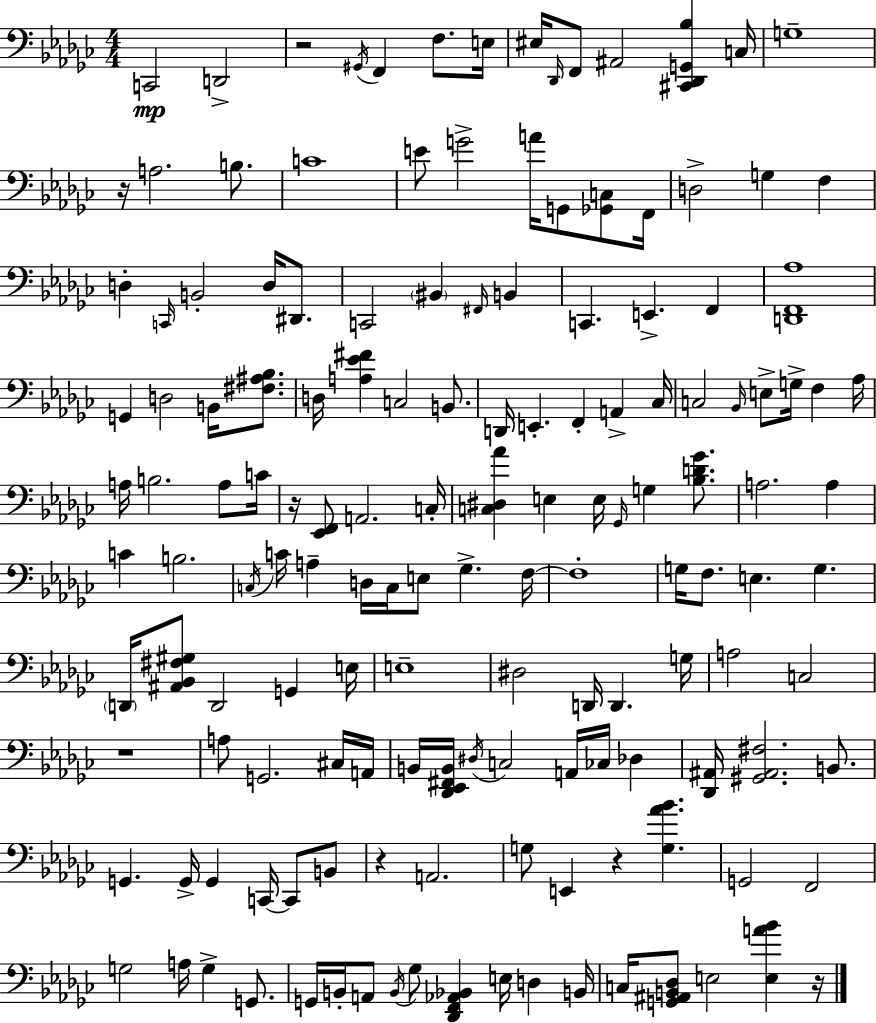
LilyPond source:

{
  \clef bass
  \numericTimeSignature
  \time 4/4
  \key ees \minor
  c,2\mp d,2-> | r2 \acciaccatura { gis,16 } f,4 f8. e16 | eis16 \grace { des,16 } f,8 ais,2 <cis, des, g, bes>4 c16 | g1-- | \break r16 a2. b8. | c'1 | e'8 g'2-> a'16 g,8 <ges, c>8 f,16 | d2-> g4 f4 | \break d4-. \grace { c,16 } b,2-. d16 dis,8. | c,2 \parenthesize bis,4 \grace { fis,16 } b,4 | c,4. e,4.-> f,4 | <d, f, aes>1 | \break g,4 d2 b,16 <fis ais bes>8. | d16 <a ees' fis'>4 c2 b,8. | d,16 e,4.-. f,4-. a,4-> ces16 | c2 \grace { bes,16 } e8-> g16-> f4 aes16 | \break a16 b2. a8 c'16 | r16 <ees, f,>8 a,2. c16-. | <c dis aes'>4 e4 e16 \grace { ges,16 } g4 <bes d' ges'>8. | a2. a4 | \break c'4 b2. | \acciaccatura { c16 } c'16 a4-- d16 c16 e8 ges4.-> f16~ | f1-. | g16 f8. e4. g4. | \break \parenthesize d,16 <ais, bes, fis gis>8 d,2 g,4 e16 | e1-- | dis2 d,16 d,4. g16 | a2 c2 | \break r1 | a8 g,2. cis16 a,16 | b,16 <des, ees, fis, b,>16 \acciaccatura { dis16 } c2 a,16 ces16 des4 | <des, ais,>16 <gis, ais, fis>2. b,8. | \break g,4. g,16-> g,4 c,16~ c,8 b,8 | r4 a,2. | g8 e,4 r4 <g aes' bes'>4. | g,2 f,2 | \break g2 a16 g4-> g,8. | g,16 b,16-. a,8 \acciaccatura { b,16 } ges8 <des, f, aes, bes,>4 e16 d4 b,16 | c16 <g, ais, b, des>8 e2 <e a' bes'>4 r16 | \bar "|."
}